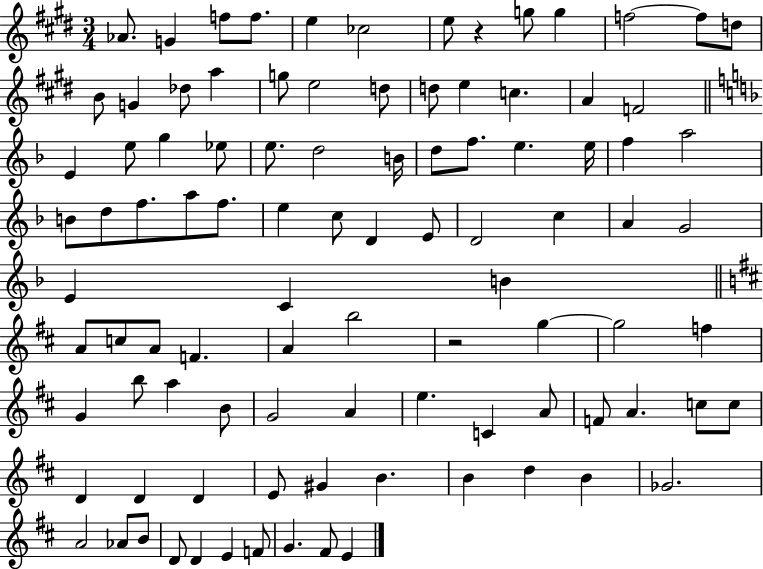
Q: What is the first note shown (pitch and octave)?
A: Ab4